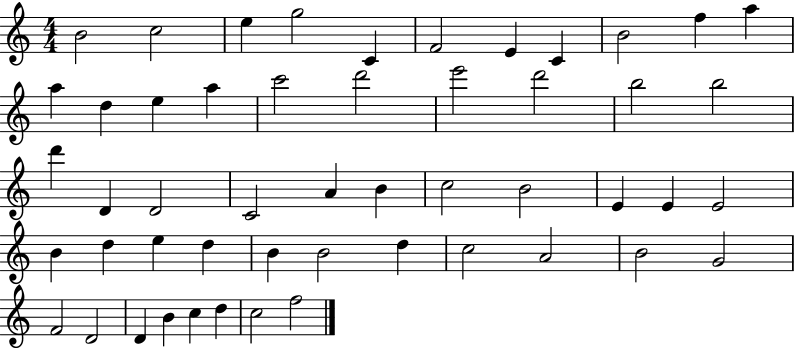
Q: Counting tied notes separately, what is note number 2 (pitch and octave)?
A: C5